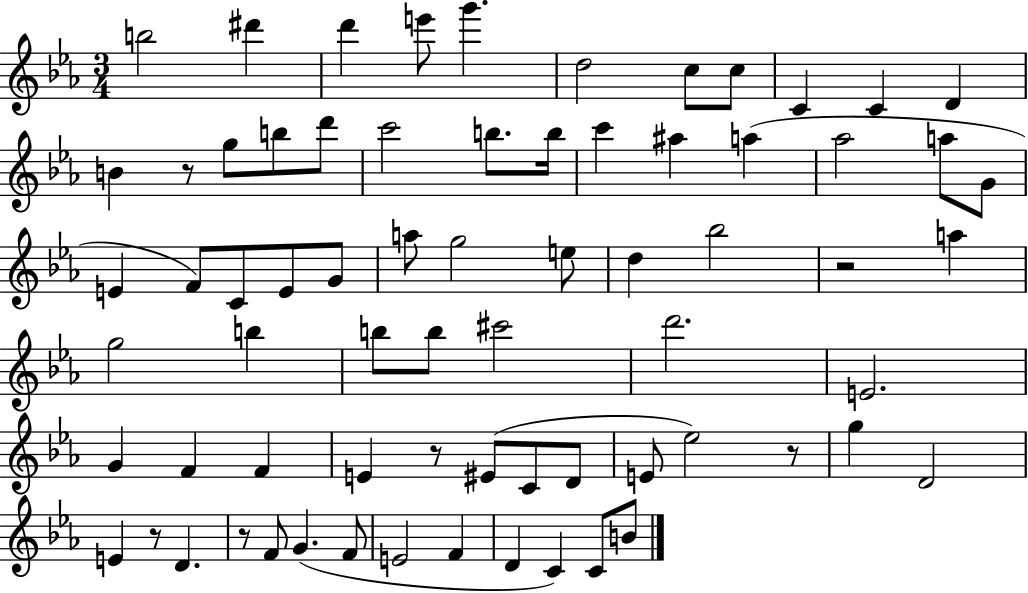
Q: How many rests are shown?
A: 6